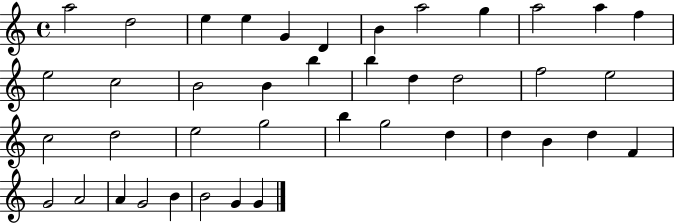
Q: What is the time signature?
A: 4/4